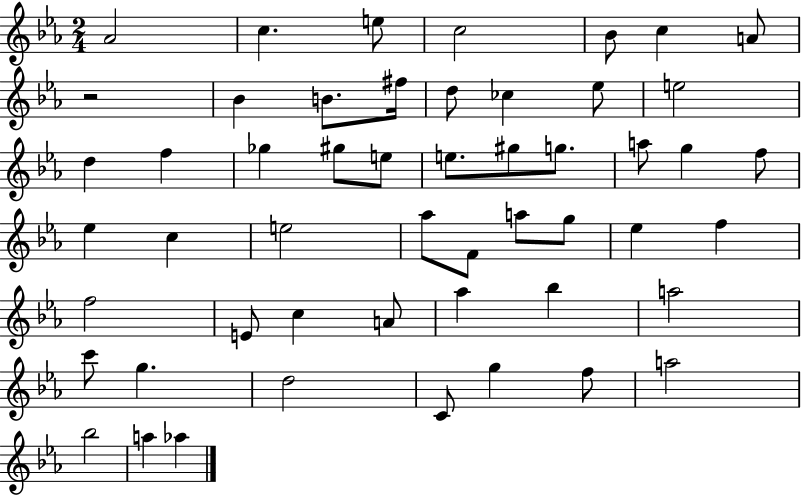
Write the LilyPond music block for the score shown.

{
  \clef treble
  \numericTimeSignature
  \time 2/4
  \key ees \major
  aes'2 | c''4. e''8 | c''2 | bes'8 c''4 a'8 | \break r2 | bes'4 b'8. fis''16 | d''8 ces''4 ees''8 | e''2 | \break d''4 f''4 | ges''4 gis''8 e''8 | e''8. gis''8 g''8. | a''8 g''4 f''8 | \break ees''4 c''4 | e''2 | aes''8 f'8 a''8 g''8 | ees''4 f''4 | \break f''2 | e'8 c''4 a'8 | aes''4 bes''4 | a''2 | \break c'''8 g''4. | d''2 | c'8 g''4 f''8 | a''2 | \break bes''2 | a''4 aes''4 | \bar "|."
}